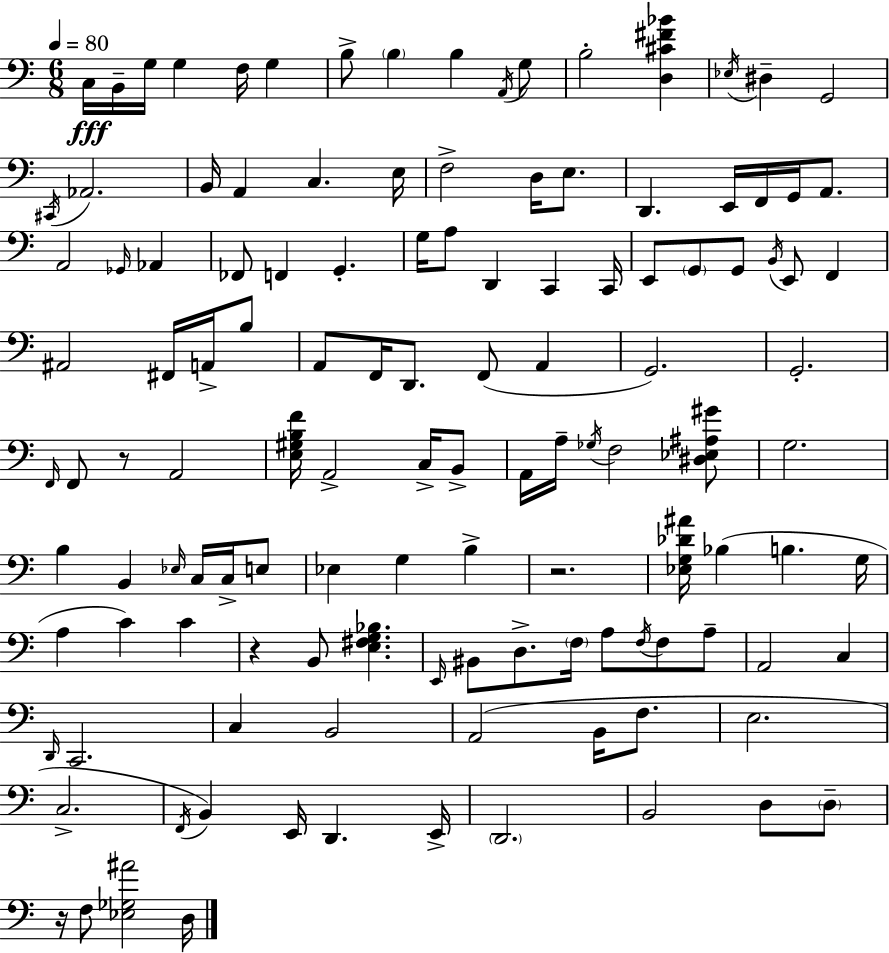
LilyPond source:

{
  \clef bass
  \numericTimeSignature
  \time 6/8
  \key c \major
  \tempo 4 = 80
  c16\fff b,16-- g16 g4 f16 g4 | b8-> \parenthesize b4 b4 \acciaccatura { a,16 } g8 | b2-. <d cis' fis' bes'>4 | \acciaccatura { ees16 } dis4-- g,2 | \break \acciaccatura { cis,16 } aes,2. | b,16 a,4 c4. e16 | f2-> d16 e8. | d,4. e,16 f,16 g,16 a,8. | \break a,2 \grace { ges,16 } aes,4 | fes,8 f,4 g,4.-. | g16 a8 d,4 c,4 c,16 | e,8 \parenthesize g,8 g,8 \acciaccatura { b,16 } e,8 f,4 | \break ais,2 fis,16 a,16-> b8 | a,8 f,16 d,8. f,8( a,4 | g,2.) | g,2.-. | \break \grace { f,16 } f,8 r8 a,2 | <e gis b f'>16 a,2-> c16-> b,8-> | a,16 a16-- \acciaccatura { ges16 } f2 <dis ees ais gis'>8 | g2. | \break b4 b,4 \grace { ees16 } c16 c16-> e8 | ees4 g4 b4-> | r2. | <ees g des' ais'>16 bes4( b4. g16 | \break a4 c'4) c'4 | r4 b,8 <e fis g bes>4. | \grace { e,16 } bis,8 d8.-> \parenthesize f16 a8 \acciaccatura { f16 } f8 a8-- | a,2 c4 | \break \grace { d,16 } c,2. | c4 b,2 | a,2( b,16 f8. | e2. | \break c2.-> | \acciaccatura { f,16 }) b,4 e,16 d,4. e,16-> | \parenthesize d,2. | b,2 d8 \parenthesize d8-- | \break r16 f8 <ees ges ais'>2 d16 | \bar "|."
}